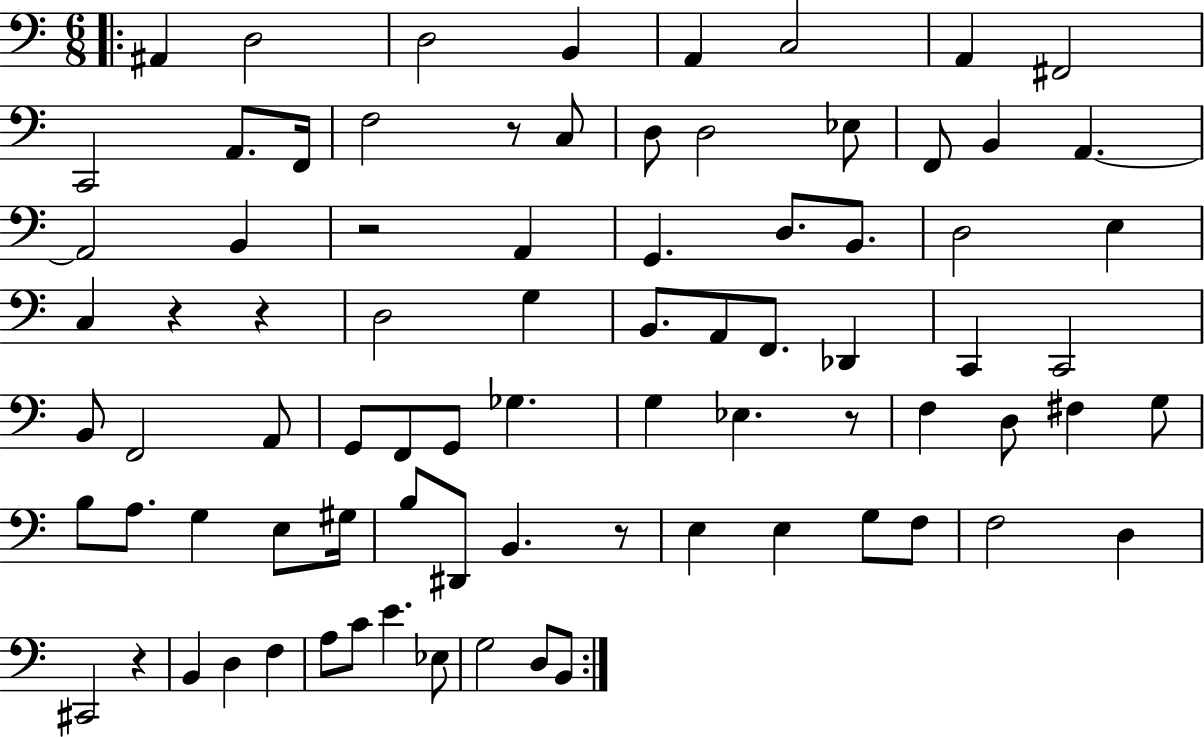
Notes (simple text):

A#2/q D3/h D3/h B2/q A2/q C3/h A2/q F#2/h C2/h A2/e. F2/s F3/h R/e C3/e D3/e D3/h Eb3/e F2/e B2/q A2/q. A2/h B2/q R/h A2/q G2/q. D3/e. B2/e. D3/h E3/q C3/q R/q R/q D3/h G3/q B2/e. A2/e F2/e. Db2/q C2/q C2/h B2/e F2/h A2/e G2/e F2/e G2/e Gb3/q. G3/q Eb3/q. R/e F3/q D3/e F#3/q G3/e B3/e A3/e. G3/q E3/e G#3/s B3/e D#2/e B2/q. R/e E3/q E3/q G3/e F3/e F3/h D3/q C#2/h R/q B2/q D3/q F3/q A3/e C4/e E4/q. Eb3/e G3/h D3/e B2/e